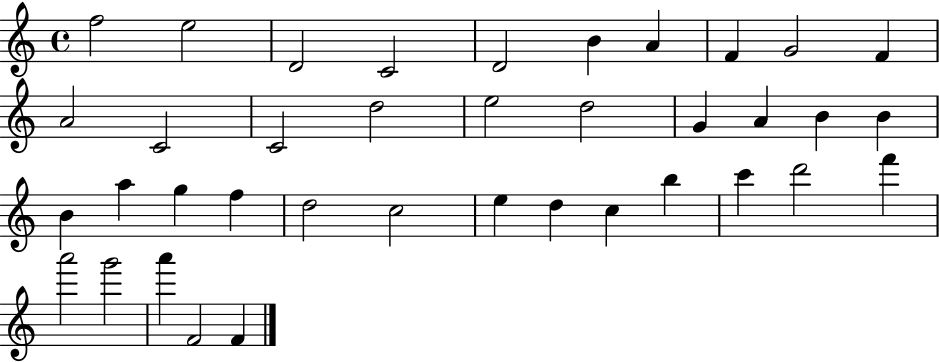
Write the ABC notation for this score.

X:1
T:
M:C
L:1/8
K:C
f4 e4 | D4 C4 | D4 B2 A2 | F2 G4 F2 |
A4 C4 | C4 d4 | e4 d4 | G2 A2 B2 B2 |
B2 a2 g2 f2 | d4 c4 | e2 d2 c2 b2 | c'2 d'4 f'2 |
a'4 g'4 | a'2 F4 F2 |]